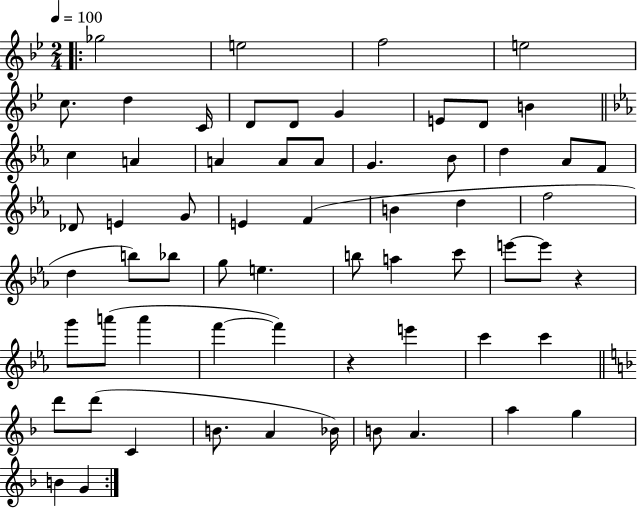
{
  \clef treble
  \numericTimeSignature
  \time 2/4
  \key bes \major
  \tempo 4 = 100
  \repeat volta 2 { \bar ".|:" ges''2 | e''2 | f''2 | e''2 | \break c''8. d''4 c'16 | d'8 d'8 g'4 | e'8 d'8 b'4 | \bar "||" \break \key ees \major c''4 a'4 | a'4 a'8 a'8 | g'4. bes'8 | d''4 aes'8 f'8 | \break des'8 e'4 g'8 | e'4 f'4( | b'4 d''4 | f''2 | \break d''4 b''8) bes''8 | g''8 e''4. | b''8 a''4 c'''8 | e'''8~ e'''8 r4 | \break g'''8 a'''8( a'''4 | f'''4~ f'''4) | r4 e'''4 | c'''4 c'''4 | \break \bar "||" \break \key f \major d'''8 d'''8( c'4 | b'8. a'4 bes'16) | b'8 a'4. | a''4 g''4 | \break b'4 g'4 | }
}